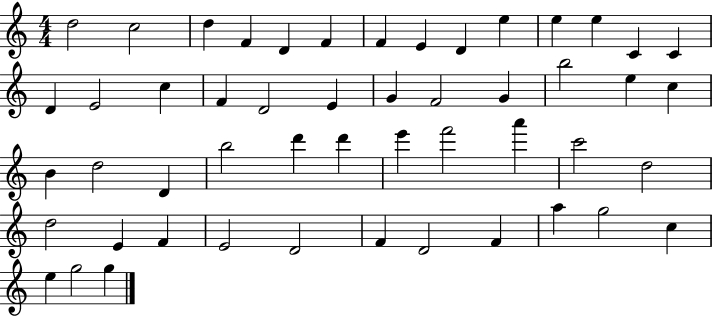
X:1
T:
M:4/4
L:1/8
K:C
d4 c4 | d2 F2 D2 F2 | F2 E2 D2 e2 | e2 e2 C2 C2 |
D2 E4 c2 | F2 D4 E2 | G2 F4 G2 | b4 e2 c2 |
B2 d4 D2 | b4 d'2 d'2 | e'2 f'4 a'2 | c'4 d4 |
d4 E2 F2 | E4 D4 | F2 D4 F2 | a2 g4 c2 |
e2 g4 g2 |]